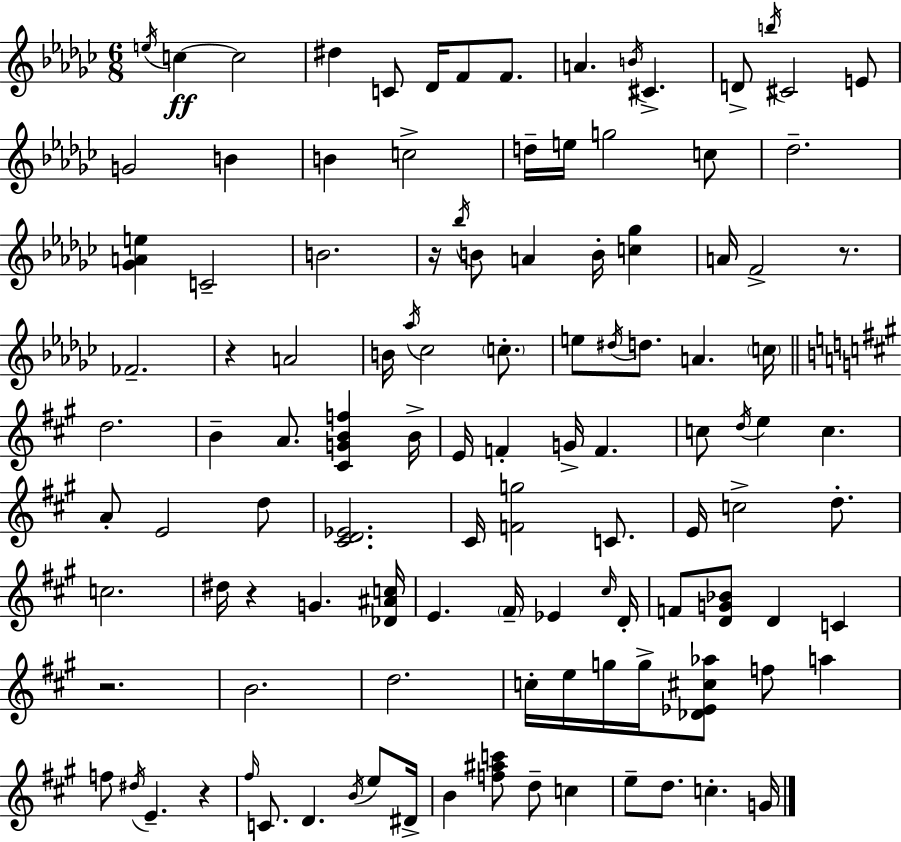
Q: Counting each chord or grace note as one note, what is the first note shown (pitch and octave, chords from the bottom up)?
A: E5